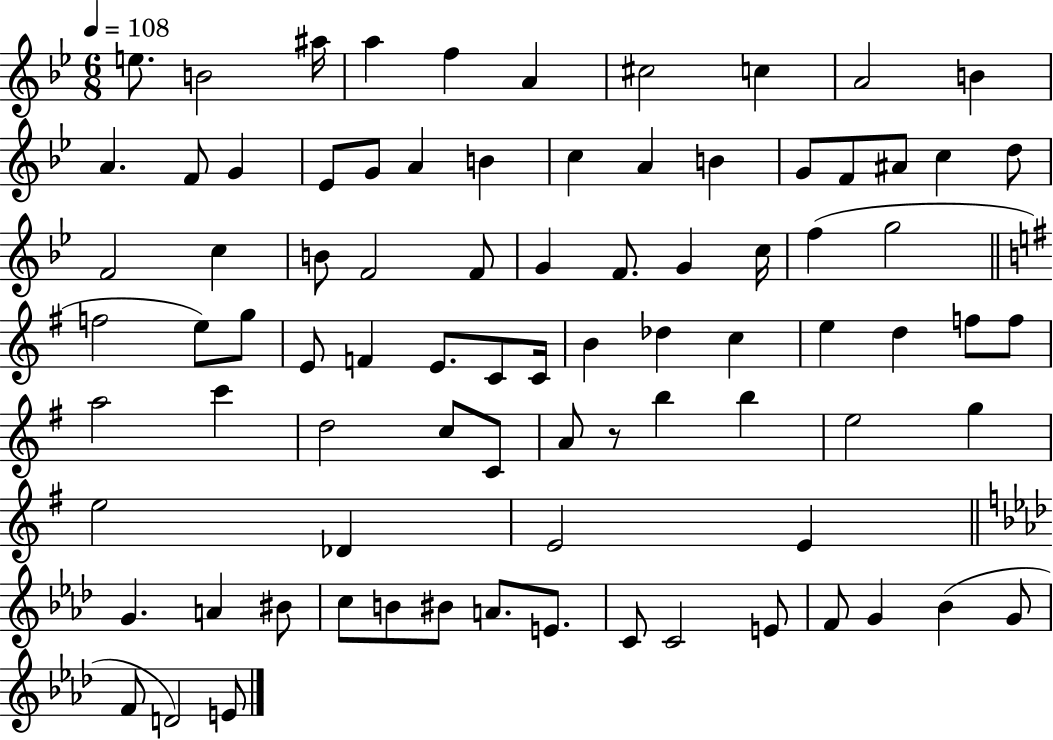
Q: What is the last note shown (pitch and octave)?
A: E4